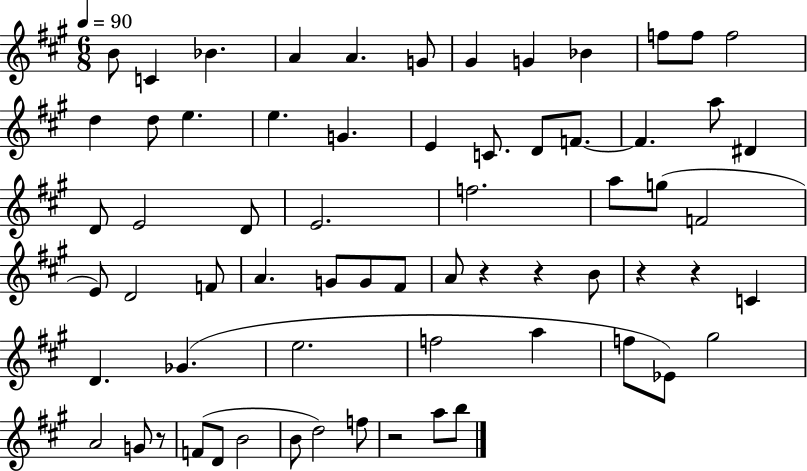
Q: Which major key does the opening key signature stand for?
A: A major